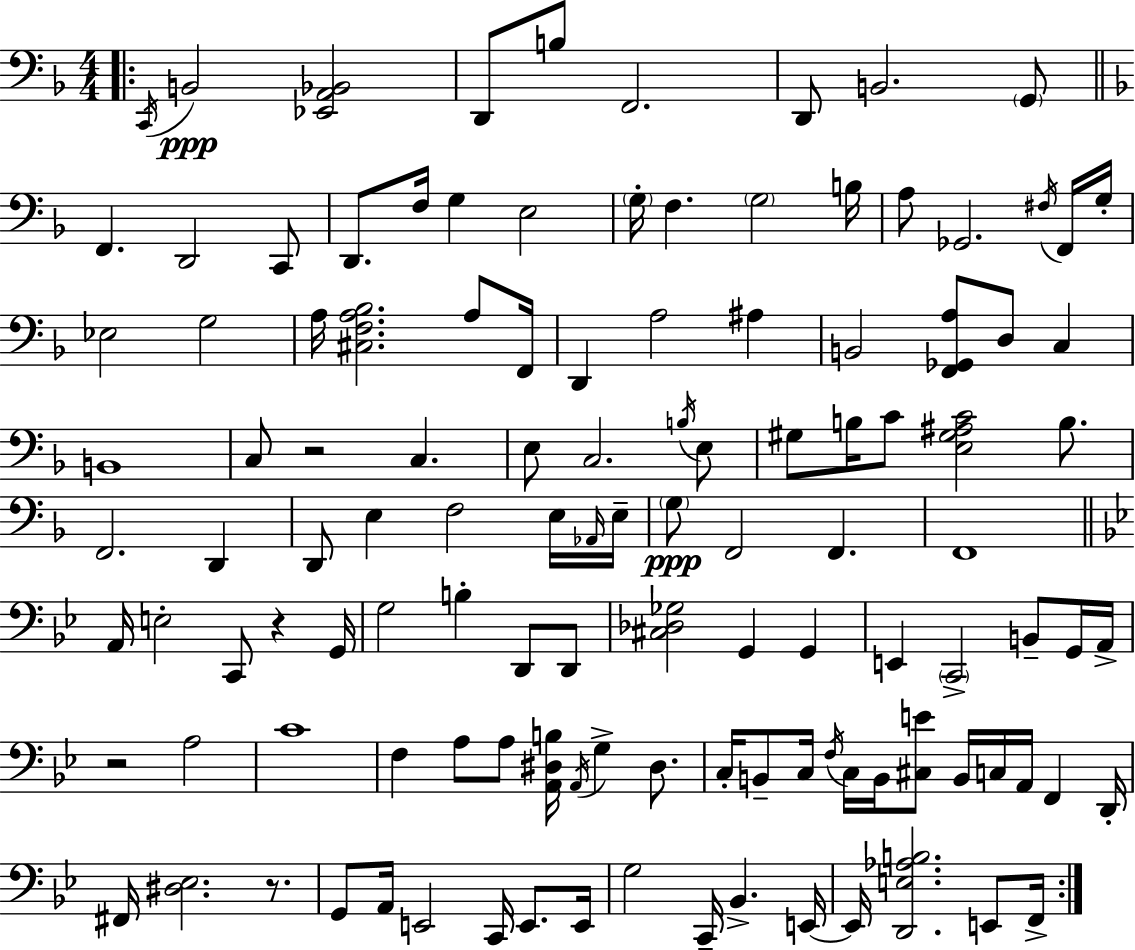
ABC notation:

X:1
T:
M:4/4
L:1/8
K:Dm clef=bass
|: {/C,,/2} !ppp!=B,,4 [_E,,A,,_B,,]4 | D,, =B, F,,6 | D,, =B,,6 G,, ||
K:Dm clef=bass
F,,3 D,,4 C,, | D,,3/2 F,/2 G,2 E,4 | .G,/2 F,3 G,4 =B,/2 | A, _G,,6 {/^F,/2} =F,,/2 .=G,/2 |
_E,4 G,4 | A,/2 [^C,F,A,B,]6 A, F,,/2 | D,,2 A,4 ^A,2 | =B,,4 [F,,_G,,A,] D, C,2 |
=B,,8 | C, z4 C,3 | E, C,6 {/=B,/2} E, | ^G, =B,/2 C [E,^G,^A,C]4 =B,3/2 |
F,,6 D,,2 | D,, E,2 F,4 E,/2 {_A,,/2} !tenuto!E,/2 | !ppp!G, F,,4 F,,3 | F,,8 ||
K:Gm clef=bass
A,,/2 .=E,4 C,, z2 G,,/2 | G,4 .=B,2 D,, D,, | [^C,_D,_G,]4 =G,,2 =G,,2 | =E,,2 !accent!C,,4 !tenuto!=B,, G,,/2 !accent!A,,/2 |
z4 A,4 | C8 | F,2 A, A, [A,,^D,=B,]/2 {/A,,/2} !accent!G,2 ^D,3/2 | .C,/2 !tenuto!=B,, C,/2 {/F,/2} C,/2 =B,,/2 [^C,=E] =B,,/2 =C,/2 A,,/2 F,,2 .D,,/2 |
^F,,/2 [^D,E,]6 z3/2 | G,, A,,/2 =E,,4 C,,/2 =E,,3/2 =E,,/2 | G,4 !tenuto!C,,/2 !accent!B,,3 =E,,/2- | =E,,/2 [D,,=E,_A,=B,]6 =E,, !accent!F,,/2 :|